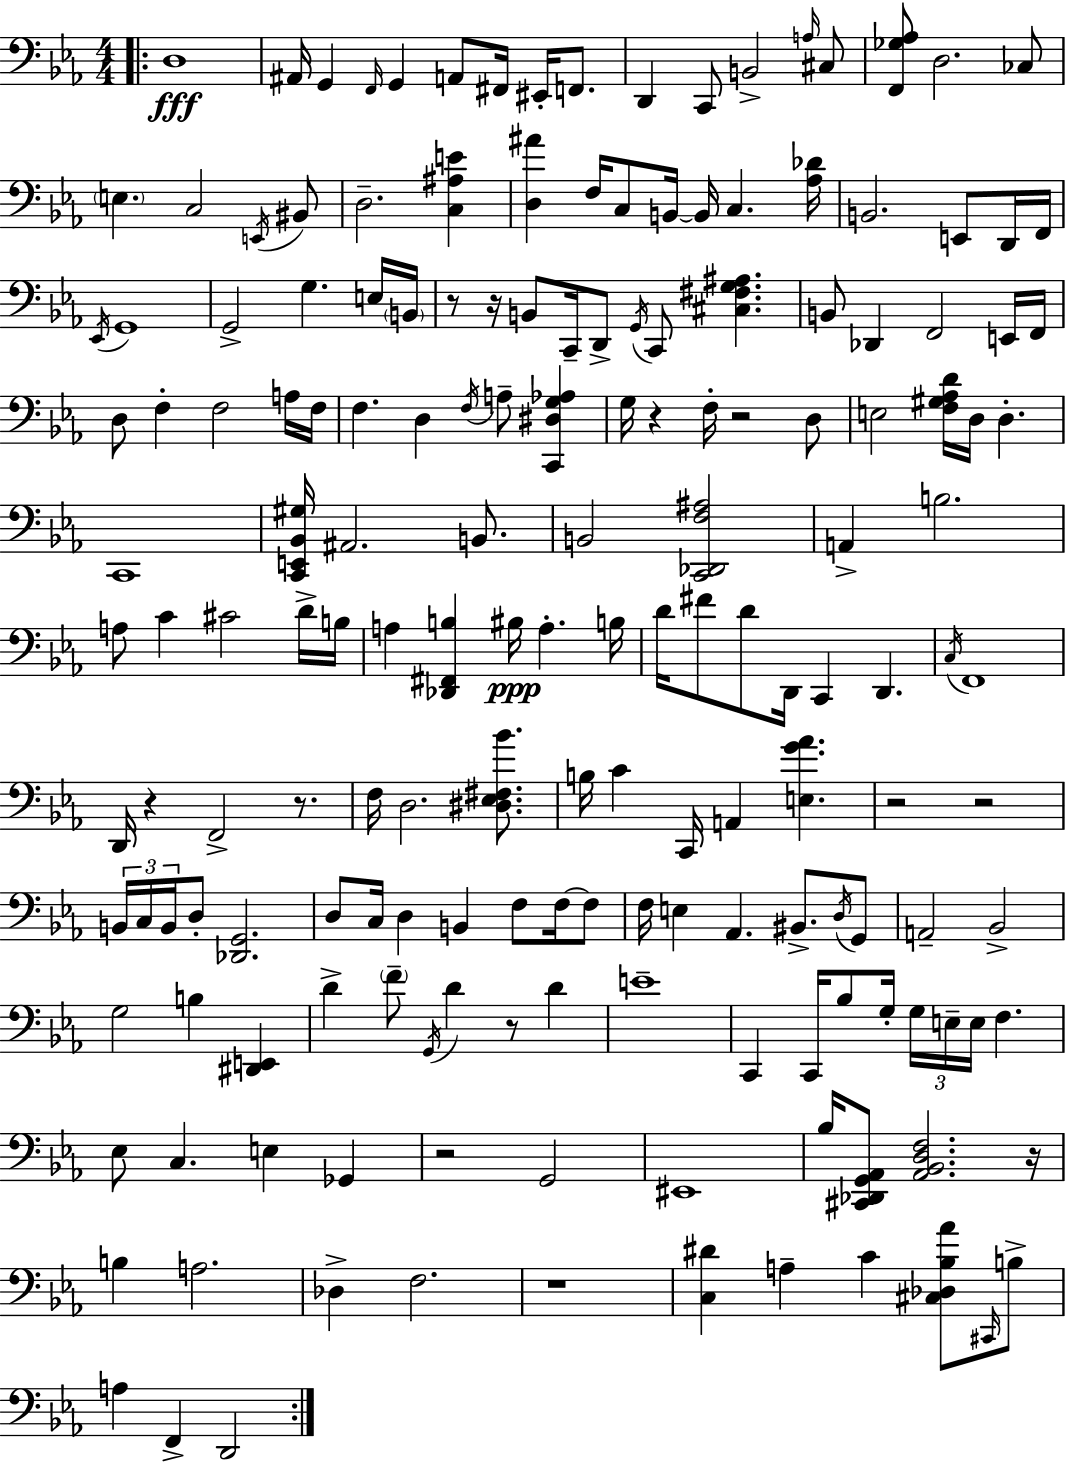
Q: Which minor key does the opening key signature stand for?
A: C minor